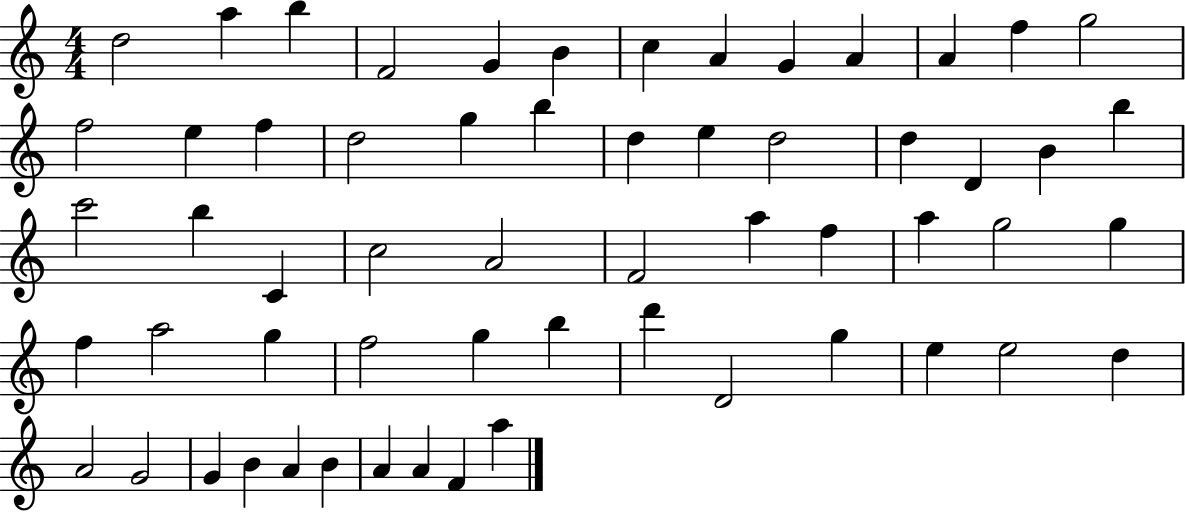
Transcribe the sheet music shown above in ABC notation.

X:1
T:
M:4/4
L:1/8
K:C
d4 a2 b2 | F4 G2 B2 | c2 A2 G2 A2 | A2 f2 g4 |
f4 e2 f2 | d4 g2 b2 | d2 e2 d4 | d2 D2 B2 b2 |
c'4 b2 C2 | c4 A4 | F4 a2 f2 | a2 g4 g2 |
f2 a4 g2 | f4 g2 b2 | d'2 D4 g2 | e2 e4 d2 |
A4 G4 | G2 B2 A2 B2 | A2 A2 F2 a2 |]